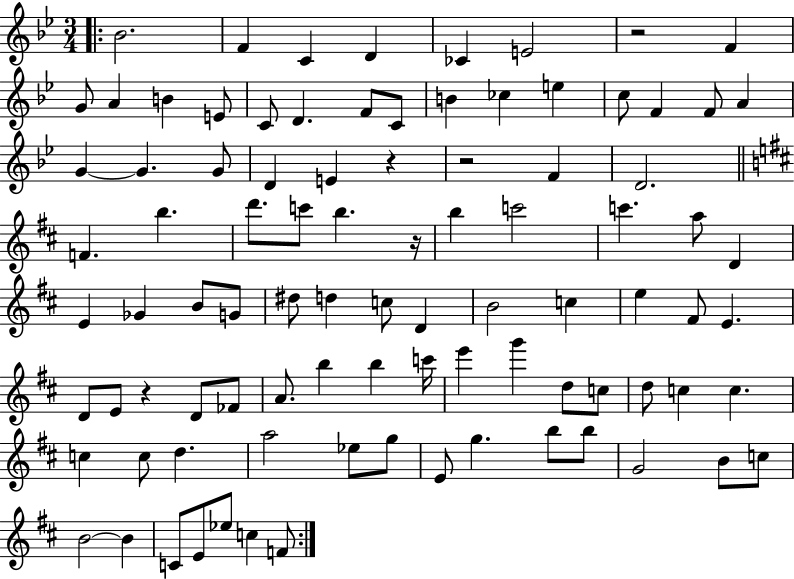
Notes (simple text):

Bb4/h. F4/q C4/q D4/q Cb4/q E4/h R/h F4/q G4/e A4/q B4/q E4/e C4/e D4/q. F4/e C4/e B4/q Cb5/q E5/q C5/e F4/q F4/e A4/q G4/q G4/q. G4/e D4/q E4/q R/q R/h F4/q D4/h. F4/q. B5/q. D6/e. C6/e B5/q. R/s B5/q C6/h C6/q. A5/e D4/q E4/q Gb4/q B4/e G4/e D#5/e D5/q C5/e D4/q B4/h C5/q E5/q F#4/e E4/q. D4/e E4/e R/q D4/e Fb4/e A4/e. B5/q B5/q C6/s E6/q G6/q D5/e C5/e D5/e C5/q C5/q. C5/q C5/e D5/q. A5/h Eb5/e G5/e E4/e G5/q. B5/e B5/e G4/h B4/e C5/e B4/h B4/q C4/e E4/e Eb5/e C5/q F4/e